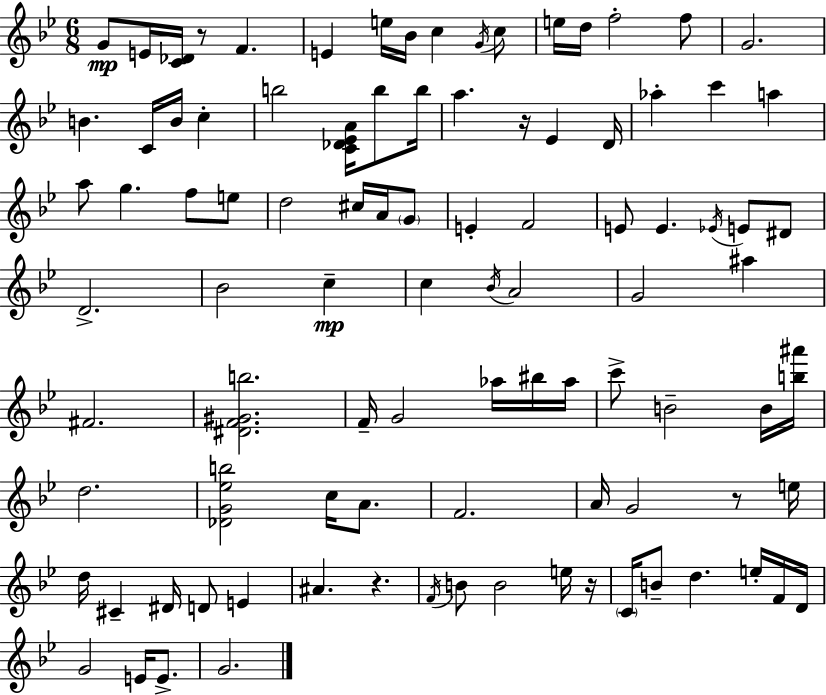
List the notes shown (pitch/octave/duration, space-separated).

G4/e E4/s [C4,Db4]/s R/e F4/q. E4/q E5/s Bb4/s C5/q {G4/s} C5/e E5/s D5/s F5/h F5/e G4/h. B4/q. C4/s B4/s C5/q B5/h [C4,Db4,Eb4,A4]/s B5/e B5/s A5/q. R/s Eb4/q D4/s Ab5/q C6/q A5/q A5/e G5/q. F5/e E5/e D5/h C#5/s A4/s G4/e E4/q F4/h E4/e E4/q. {Eb4/s} E4/e D#4/e D4/h. Bb4/h C5/q C5/q {Bb4/s} A4/h G4/h A#5/q F#4/h. [D#4,F4,G#4,B5]/h. F4/s G4/h Ab5/s B#5/s Ab5/s C6/e B4/h B4/s [B5,A#6]/s D5/h. [Db4,G4,Eb5,B5]/h C5/s A4/e. F4/h. A4/s G4/h R/e E5/s D5/s C#4/q D#4/s D4/e E4/q A#4/q. R/q. {F4/s} B4/e B4/h E5/s R/s C4/s B4/e D5/q. E5/s F4/s D4/s G4/h E4/s E4/e. G4/h.